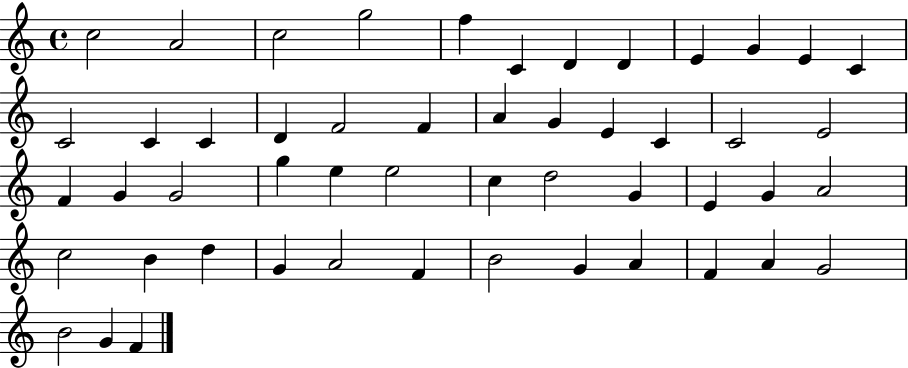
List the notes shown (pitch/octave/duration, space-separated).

C5/h A4/h C5/h G5/h F5/q C4/q D4/q D4/q E4/q G4/q E4/q C4/q C4/h C4/q C4/q D4/q F4/h F4/q A4/q G4/q E4/q C4/q C4/h E4/h F4/q G4/q G4/h G5/q E5/q E5/h C5/q D5/h G4/q E4/q G4/q A4/h C5/h B4/q D5/q G4/q A4/h F4/q B4/h G4/q A4/q F4/q A4/q G4/h B4/h G4/q F4/q